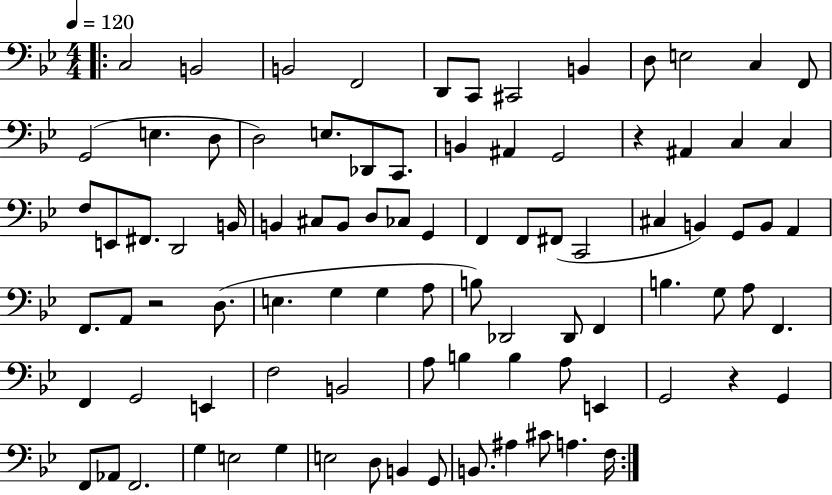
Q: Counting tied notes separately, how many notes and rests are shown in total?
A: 90